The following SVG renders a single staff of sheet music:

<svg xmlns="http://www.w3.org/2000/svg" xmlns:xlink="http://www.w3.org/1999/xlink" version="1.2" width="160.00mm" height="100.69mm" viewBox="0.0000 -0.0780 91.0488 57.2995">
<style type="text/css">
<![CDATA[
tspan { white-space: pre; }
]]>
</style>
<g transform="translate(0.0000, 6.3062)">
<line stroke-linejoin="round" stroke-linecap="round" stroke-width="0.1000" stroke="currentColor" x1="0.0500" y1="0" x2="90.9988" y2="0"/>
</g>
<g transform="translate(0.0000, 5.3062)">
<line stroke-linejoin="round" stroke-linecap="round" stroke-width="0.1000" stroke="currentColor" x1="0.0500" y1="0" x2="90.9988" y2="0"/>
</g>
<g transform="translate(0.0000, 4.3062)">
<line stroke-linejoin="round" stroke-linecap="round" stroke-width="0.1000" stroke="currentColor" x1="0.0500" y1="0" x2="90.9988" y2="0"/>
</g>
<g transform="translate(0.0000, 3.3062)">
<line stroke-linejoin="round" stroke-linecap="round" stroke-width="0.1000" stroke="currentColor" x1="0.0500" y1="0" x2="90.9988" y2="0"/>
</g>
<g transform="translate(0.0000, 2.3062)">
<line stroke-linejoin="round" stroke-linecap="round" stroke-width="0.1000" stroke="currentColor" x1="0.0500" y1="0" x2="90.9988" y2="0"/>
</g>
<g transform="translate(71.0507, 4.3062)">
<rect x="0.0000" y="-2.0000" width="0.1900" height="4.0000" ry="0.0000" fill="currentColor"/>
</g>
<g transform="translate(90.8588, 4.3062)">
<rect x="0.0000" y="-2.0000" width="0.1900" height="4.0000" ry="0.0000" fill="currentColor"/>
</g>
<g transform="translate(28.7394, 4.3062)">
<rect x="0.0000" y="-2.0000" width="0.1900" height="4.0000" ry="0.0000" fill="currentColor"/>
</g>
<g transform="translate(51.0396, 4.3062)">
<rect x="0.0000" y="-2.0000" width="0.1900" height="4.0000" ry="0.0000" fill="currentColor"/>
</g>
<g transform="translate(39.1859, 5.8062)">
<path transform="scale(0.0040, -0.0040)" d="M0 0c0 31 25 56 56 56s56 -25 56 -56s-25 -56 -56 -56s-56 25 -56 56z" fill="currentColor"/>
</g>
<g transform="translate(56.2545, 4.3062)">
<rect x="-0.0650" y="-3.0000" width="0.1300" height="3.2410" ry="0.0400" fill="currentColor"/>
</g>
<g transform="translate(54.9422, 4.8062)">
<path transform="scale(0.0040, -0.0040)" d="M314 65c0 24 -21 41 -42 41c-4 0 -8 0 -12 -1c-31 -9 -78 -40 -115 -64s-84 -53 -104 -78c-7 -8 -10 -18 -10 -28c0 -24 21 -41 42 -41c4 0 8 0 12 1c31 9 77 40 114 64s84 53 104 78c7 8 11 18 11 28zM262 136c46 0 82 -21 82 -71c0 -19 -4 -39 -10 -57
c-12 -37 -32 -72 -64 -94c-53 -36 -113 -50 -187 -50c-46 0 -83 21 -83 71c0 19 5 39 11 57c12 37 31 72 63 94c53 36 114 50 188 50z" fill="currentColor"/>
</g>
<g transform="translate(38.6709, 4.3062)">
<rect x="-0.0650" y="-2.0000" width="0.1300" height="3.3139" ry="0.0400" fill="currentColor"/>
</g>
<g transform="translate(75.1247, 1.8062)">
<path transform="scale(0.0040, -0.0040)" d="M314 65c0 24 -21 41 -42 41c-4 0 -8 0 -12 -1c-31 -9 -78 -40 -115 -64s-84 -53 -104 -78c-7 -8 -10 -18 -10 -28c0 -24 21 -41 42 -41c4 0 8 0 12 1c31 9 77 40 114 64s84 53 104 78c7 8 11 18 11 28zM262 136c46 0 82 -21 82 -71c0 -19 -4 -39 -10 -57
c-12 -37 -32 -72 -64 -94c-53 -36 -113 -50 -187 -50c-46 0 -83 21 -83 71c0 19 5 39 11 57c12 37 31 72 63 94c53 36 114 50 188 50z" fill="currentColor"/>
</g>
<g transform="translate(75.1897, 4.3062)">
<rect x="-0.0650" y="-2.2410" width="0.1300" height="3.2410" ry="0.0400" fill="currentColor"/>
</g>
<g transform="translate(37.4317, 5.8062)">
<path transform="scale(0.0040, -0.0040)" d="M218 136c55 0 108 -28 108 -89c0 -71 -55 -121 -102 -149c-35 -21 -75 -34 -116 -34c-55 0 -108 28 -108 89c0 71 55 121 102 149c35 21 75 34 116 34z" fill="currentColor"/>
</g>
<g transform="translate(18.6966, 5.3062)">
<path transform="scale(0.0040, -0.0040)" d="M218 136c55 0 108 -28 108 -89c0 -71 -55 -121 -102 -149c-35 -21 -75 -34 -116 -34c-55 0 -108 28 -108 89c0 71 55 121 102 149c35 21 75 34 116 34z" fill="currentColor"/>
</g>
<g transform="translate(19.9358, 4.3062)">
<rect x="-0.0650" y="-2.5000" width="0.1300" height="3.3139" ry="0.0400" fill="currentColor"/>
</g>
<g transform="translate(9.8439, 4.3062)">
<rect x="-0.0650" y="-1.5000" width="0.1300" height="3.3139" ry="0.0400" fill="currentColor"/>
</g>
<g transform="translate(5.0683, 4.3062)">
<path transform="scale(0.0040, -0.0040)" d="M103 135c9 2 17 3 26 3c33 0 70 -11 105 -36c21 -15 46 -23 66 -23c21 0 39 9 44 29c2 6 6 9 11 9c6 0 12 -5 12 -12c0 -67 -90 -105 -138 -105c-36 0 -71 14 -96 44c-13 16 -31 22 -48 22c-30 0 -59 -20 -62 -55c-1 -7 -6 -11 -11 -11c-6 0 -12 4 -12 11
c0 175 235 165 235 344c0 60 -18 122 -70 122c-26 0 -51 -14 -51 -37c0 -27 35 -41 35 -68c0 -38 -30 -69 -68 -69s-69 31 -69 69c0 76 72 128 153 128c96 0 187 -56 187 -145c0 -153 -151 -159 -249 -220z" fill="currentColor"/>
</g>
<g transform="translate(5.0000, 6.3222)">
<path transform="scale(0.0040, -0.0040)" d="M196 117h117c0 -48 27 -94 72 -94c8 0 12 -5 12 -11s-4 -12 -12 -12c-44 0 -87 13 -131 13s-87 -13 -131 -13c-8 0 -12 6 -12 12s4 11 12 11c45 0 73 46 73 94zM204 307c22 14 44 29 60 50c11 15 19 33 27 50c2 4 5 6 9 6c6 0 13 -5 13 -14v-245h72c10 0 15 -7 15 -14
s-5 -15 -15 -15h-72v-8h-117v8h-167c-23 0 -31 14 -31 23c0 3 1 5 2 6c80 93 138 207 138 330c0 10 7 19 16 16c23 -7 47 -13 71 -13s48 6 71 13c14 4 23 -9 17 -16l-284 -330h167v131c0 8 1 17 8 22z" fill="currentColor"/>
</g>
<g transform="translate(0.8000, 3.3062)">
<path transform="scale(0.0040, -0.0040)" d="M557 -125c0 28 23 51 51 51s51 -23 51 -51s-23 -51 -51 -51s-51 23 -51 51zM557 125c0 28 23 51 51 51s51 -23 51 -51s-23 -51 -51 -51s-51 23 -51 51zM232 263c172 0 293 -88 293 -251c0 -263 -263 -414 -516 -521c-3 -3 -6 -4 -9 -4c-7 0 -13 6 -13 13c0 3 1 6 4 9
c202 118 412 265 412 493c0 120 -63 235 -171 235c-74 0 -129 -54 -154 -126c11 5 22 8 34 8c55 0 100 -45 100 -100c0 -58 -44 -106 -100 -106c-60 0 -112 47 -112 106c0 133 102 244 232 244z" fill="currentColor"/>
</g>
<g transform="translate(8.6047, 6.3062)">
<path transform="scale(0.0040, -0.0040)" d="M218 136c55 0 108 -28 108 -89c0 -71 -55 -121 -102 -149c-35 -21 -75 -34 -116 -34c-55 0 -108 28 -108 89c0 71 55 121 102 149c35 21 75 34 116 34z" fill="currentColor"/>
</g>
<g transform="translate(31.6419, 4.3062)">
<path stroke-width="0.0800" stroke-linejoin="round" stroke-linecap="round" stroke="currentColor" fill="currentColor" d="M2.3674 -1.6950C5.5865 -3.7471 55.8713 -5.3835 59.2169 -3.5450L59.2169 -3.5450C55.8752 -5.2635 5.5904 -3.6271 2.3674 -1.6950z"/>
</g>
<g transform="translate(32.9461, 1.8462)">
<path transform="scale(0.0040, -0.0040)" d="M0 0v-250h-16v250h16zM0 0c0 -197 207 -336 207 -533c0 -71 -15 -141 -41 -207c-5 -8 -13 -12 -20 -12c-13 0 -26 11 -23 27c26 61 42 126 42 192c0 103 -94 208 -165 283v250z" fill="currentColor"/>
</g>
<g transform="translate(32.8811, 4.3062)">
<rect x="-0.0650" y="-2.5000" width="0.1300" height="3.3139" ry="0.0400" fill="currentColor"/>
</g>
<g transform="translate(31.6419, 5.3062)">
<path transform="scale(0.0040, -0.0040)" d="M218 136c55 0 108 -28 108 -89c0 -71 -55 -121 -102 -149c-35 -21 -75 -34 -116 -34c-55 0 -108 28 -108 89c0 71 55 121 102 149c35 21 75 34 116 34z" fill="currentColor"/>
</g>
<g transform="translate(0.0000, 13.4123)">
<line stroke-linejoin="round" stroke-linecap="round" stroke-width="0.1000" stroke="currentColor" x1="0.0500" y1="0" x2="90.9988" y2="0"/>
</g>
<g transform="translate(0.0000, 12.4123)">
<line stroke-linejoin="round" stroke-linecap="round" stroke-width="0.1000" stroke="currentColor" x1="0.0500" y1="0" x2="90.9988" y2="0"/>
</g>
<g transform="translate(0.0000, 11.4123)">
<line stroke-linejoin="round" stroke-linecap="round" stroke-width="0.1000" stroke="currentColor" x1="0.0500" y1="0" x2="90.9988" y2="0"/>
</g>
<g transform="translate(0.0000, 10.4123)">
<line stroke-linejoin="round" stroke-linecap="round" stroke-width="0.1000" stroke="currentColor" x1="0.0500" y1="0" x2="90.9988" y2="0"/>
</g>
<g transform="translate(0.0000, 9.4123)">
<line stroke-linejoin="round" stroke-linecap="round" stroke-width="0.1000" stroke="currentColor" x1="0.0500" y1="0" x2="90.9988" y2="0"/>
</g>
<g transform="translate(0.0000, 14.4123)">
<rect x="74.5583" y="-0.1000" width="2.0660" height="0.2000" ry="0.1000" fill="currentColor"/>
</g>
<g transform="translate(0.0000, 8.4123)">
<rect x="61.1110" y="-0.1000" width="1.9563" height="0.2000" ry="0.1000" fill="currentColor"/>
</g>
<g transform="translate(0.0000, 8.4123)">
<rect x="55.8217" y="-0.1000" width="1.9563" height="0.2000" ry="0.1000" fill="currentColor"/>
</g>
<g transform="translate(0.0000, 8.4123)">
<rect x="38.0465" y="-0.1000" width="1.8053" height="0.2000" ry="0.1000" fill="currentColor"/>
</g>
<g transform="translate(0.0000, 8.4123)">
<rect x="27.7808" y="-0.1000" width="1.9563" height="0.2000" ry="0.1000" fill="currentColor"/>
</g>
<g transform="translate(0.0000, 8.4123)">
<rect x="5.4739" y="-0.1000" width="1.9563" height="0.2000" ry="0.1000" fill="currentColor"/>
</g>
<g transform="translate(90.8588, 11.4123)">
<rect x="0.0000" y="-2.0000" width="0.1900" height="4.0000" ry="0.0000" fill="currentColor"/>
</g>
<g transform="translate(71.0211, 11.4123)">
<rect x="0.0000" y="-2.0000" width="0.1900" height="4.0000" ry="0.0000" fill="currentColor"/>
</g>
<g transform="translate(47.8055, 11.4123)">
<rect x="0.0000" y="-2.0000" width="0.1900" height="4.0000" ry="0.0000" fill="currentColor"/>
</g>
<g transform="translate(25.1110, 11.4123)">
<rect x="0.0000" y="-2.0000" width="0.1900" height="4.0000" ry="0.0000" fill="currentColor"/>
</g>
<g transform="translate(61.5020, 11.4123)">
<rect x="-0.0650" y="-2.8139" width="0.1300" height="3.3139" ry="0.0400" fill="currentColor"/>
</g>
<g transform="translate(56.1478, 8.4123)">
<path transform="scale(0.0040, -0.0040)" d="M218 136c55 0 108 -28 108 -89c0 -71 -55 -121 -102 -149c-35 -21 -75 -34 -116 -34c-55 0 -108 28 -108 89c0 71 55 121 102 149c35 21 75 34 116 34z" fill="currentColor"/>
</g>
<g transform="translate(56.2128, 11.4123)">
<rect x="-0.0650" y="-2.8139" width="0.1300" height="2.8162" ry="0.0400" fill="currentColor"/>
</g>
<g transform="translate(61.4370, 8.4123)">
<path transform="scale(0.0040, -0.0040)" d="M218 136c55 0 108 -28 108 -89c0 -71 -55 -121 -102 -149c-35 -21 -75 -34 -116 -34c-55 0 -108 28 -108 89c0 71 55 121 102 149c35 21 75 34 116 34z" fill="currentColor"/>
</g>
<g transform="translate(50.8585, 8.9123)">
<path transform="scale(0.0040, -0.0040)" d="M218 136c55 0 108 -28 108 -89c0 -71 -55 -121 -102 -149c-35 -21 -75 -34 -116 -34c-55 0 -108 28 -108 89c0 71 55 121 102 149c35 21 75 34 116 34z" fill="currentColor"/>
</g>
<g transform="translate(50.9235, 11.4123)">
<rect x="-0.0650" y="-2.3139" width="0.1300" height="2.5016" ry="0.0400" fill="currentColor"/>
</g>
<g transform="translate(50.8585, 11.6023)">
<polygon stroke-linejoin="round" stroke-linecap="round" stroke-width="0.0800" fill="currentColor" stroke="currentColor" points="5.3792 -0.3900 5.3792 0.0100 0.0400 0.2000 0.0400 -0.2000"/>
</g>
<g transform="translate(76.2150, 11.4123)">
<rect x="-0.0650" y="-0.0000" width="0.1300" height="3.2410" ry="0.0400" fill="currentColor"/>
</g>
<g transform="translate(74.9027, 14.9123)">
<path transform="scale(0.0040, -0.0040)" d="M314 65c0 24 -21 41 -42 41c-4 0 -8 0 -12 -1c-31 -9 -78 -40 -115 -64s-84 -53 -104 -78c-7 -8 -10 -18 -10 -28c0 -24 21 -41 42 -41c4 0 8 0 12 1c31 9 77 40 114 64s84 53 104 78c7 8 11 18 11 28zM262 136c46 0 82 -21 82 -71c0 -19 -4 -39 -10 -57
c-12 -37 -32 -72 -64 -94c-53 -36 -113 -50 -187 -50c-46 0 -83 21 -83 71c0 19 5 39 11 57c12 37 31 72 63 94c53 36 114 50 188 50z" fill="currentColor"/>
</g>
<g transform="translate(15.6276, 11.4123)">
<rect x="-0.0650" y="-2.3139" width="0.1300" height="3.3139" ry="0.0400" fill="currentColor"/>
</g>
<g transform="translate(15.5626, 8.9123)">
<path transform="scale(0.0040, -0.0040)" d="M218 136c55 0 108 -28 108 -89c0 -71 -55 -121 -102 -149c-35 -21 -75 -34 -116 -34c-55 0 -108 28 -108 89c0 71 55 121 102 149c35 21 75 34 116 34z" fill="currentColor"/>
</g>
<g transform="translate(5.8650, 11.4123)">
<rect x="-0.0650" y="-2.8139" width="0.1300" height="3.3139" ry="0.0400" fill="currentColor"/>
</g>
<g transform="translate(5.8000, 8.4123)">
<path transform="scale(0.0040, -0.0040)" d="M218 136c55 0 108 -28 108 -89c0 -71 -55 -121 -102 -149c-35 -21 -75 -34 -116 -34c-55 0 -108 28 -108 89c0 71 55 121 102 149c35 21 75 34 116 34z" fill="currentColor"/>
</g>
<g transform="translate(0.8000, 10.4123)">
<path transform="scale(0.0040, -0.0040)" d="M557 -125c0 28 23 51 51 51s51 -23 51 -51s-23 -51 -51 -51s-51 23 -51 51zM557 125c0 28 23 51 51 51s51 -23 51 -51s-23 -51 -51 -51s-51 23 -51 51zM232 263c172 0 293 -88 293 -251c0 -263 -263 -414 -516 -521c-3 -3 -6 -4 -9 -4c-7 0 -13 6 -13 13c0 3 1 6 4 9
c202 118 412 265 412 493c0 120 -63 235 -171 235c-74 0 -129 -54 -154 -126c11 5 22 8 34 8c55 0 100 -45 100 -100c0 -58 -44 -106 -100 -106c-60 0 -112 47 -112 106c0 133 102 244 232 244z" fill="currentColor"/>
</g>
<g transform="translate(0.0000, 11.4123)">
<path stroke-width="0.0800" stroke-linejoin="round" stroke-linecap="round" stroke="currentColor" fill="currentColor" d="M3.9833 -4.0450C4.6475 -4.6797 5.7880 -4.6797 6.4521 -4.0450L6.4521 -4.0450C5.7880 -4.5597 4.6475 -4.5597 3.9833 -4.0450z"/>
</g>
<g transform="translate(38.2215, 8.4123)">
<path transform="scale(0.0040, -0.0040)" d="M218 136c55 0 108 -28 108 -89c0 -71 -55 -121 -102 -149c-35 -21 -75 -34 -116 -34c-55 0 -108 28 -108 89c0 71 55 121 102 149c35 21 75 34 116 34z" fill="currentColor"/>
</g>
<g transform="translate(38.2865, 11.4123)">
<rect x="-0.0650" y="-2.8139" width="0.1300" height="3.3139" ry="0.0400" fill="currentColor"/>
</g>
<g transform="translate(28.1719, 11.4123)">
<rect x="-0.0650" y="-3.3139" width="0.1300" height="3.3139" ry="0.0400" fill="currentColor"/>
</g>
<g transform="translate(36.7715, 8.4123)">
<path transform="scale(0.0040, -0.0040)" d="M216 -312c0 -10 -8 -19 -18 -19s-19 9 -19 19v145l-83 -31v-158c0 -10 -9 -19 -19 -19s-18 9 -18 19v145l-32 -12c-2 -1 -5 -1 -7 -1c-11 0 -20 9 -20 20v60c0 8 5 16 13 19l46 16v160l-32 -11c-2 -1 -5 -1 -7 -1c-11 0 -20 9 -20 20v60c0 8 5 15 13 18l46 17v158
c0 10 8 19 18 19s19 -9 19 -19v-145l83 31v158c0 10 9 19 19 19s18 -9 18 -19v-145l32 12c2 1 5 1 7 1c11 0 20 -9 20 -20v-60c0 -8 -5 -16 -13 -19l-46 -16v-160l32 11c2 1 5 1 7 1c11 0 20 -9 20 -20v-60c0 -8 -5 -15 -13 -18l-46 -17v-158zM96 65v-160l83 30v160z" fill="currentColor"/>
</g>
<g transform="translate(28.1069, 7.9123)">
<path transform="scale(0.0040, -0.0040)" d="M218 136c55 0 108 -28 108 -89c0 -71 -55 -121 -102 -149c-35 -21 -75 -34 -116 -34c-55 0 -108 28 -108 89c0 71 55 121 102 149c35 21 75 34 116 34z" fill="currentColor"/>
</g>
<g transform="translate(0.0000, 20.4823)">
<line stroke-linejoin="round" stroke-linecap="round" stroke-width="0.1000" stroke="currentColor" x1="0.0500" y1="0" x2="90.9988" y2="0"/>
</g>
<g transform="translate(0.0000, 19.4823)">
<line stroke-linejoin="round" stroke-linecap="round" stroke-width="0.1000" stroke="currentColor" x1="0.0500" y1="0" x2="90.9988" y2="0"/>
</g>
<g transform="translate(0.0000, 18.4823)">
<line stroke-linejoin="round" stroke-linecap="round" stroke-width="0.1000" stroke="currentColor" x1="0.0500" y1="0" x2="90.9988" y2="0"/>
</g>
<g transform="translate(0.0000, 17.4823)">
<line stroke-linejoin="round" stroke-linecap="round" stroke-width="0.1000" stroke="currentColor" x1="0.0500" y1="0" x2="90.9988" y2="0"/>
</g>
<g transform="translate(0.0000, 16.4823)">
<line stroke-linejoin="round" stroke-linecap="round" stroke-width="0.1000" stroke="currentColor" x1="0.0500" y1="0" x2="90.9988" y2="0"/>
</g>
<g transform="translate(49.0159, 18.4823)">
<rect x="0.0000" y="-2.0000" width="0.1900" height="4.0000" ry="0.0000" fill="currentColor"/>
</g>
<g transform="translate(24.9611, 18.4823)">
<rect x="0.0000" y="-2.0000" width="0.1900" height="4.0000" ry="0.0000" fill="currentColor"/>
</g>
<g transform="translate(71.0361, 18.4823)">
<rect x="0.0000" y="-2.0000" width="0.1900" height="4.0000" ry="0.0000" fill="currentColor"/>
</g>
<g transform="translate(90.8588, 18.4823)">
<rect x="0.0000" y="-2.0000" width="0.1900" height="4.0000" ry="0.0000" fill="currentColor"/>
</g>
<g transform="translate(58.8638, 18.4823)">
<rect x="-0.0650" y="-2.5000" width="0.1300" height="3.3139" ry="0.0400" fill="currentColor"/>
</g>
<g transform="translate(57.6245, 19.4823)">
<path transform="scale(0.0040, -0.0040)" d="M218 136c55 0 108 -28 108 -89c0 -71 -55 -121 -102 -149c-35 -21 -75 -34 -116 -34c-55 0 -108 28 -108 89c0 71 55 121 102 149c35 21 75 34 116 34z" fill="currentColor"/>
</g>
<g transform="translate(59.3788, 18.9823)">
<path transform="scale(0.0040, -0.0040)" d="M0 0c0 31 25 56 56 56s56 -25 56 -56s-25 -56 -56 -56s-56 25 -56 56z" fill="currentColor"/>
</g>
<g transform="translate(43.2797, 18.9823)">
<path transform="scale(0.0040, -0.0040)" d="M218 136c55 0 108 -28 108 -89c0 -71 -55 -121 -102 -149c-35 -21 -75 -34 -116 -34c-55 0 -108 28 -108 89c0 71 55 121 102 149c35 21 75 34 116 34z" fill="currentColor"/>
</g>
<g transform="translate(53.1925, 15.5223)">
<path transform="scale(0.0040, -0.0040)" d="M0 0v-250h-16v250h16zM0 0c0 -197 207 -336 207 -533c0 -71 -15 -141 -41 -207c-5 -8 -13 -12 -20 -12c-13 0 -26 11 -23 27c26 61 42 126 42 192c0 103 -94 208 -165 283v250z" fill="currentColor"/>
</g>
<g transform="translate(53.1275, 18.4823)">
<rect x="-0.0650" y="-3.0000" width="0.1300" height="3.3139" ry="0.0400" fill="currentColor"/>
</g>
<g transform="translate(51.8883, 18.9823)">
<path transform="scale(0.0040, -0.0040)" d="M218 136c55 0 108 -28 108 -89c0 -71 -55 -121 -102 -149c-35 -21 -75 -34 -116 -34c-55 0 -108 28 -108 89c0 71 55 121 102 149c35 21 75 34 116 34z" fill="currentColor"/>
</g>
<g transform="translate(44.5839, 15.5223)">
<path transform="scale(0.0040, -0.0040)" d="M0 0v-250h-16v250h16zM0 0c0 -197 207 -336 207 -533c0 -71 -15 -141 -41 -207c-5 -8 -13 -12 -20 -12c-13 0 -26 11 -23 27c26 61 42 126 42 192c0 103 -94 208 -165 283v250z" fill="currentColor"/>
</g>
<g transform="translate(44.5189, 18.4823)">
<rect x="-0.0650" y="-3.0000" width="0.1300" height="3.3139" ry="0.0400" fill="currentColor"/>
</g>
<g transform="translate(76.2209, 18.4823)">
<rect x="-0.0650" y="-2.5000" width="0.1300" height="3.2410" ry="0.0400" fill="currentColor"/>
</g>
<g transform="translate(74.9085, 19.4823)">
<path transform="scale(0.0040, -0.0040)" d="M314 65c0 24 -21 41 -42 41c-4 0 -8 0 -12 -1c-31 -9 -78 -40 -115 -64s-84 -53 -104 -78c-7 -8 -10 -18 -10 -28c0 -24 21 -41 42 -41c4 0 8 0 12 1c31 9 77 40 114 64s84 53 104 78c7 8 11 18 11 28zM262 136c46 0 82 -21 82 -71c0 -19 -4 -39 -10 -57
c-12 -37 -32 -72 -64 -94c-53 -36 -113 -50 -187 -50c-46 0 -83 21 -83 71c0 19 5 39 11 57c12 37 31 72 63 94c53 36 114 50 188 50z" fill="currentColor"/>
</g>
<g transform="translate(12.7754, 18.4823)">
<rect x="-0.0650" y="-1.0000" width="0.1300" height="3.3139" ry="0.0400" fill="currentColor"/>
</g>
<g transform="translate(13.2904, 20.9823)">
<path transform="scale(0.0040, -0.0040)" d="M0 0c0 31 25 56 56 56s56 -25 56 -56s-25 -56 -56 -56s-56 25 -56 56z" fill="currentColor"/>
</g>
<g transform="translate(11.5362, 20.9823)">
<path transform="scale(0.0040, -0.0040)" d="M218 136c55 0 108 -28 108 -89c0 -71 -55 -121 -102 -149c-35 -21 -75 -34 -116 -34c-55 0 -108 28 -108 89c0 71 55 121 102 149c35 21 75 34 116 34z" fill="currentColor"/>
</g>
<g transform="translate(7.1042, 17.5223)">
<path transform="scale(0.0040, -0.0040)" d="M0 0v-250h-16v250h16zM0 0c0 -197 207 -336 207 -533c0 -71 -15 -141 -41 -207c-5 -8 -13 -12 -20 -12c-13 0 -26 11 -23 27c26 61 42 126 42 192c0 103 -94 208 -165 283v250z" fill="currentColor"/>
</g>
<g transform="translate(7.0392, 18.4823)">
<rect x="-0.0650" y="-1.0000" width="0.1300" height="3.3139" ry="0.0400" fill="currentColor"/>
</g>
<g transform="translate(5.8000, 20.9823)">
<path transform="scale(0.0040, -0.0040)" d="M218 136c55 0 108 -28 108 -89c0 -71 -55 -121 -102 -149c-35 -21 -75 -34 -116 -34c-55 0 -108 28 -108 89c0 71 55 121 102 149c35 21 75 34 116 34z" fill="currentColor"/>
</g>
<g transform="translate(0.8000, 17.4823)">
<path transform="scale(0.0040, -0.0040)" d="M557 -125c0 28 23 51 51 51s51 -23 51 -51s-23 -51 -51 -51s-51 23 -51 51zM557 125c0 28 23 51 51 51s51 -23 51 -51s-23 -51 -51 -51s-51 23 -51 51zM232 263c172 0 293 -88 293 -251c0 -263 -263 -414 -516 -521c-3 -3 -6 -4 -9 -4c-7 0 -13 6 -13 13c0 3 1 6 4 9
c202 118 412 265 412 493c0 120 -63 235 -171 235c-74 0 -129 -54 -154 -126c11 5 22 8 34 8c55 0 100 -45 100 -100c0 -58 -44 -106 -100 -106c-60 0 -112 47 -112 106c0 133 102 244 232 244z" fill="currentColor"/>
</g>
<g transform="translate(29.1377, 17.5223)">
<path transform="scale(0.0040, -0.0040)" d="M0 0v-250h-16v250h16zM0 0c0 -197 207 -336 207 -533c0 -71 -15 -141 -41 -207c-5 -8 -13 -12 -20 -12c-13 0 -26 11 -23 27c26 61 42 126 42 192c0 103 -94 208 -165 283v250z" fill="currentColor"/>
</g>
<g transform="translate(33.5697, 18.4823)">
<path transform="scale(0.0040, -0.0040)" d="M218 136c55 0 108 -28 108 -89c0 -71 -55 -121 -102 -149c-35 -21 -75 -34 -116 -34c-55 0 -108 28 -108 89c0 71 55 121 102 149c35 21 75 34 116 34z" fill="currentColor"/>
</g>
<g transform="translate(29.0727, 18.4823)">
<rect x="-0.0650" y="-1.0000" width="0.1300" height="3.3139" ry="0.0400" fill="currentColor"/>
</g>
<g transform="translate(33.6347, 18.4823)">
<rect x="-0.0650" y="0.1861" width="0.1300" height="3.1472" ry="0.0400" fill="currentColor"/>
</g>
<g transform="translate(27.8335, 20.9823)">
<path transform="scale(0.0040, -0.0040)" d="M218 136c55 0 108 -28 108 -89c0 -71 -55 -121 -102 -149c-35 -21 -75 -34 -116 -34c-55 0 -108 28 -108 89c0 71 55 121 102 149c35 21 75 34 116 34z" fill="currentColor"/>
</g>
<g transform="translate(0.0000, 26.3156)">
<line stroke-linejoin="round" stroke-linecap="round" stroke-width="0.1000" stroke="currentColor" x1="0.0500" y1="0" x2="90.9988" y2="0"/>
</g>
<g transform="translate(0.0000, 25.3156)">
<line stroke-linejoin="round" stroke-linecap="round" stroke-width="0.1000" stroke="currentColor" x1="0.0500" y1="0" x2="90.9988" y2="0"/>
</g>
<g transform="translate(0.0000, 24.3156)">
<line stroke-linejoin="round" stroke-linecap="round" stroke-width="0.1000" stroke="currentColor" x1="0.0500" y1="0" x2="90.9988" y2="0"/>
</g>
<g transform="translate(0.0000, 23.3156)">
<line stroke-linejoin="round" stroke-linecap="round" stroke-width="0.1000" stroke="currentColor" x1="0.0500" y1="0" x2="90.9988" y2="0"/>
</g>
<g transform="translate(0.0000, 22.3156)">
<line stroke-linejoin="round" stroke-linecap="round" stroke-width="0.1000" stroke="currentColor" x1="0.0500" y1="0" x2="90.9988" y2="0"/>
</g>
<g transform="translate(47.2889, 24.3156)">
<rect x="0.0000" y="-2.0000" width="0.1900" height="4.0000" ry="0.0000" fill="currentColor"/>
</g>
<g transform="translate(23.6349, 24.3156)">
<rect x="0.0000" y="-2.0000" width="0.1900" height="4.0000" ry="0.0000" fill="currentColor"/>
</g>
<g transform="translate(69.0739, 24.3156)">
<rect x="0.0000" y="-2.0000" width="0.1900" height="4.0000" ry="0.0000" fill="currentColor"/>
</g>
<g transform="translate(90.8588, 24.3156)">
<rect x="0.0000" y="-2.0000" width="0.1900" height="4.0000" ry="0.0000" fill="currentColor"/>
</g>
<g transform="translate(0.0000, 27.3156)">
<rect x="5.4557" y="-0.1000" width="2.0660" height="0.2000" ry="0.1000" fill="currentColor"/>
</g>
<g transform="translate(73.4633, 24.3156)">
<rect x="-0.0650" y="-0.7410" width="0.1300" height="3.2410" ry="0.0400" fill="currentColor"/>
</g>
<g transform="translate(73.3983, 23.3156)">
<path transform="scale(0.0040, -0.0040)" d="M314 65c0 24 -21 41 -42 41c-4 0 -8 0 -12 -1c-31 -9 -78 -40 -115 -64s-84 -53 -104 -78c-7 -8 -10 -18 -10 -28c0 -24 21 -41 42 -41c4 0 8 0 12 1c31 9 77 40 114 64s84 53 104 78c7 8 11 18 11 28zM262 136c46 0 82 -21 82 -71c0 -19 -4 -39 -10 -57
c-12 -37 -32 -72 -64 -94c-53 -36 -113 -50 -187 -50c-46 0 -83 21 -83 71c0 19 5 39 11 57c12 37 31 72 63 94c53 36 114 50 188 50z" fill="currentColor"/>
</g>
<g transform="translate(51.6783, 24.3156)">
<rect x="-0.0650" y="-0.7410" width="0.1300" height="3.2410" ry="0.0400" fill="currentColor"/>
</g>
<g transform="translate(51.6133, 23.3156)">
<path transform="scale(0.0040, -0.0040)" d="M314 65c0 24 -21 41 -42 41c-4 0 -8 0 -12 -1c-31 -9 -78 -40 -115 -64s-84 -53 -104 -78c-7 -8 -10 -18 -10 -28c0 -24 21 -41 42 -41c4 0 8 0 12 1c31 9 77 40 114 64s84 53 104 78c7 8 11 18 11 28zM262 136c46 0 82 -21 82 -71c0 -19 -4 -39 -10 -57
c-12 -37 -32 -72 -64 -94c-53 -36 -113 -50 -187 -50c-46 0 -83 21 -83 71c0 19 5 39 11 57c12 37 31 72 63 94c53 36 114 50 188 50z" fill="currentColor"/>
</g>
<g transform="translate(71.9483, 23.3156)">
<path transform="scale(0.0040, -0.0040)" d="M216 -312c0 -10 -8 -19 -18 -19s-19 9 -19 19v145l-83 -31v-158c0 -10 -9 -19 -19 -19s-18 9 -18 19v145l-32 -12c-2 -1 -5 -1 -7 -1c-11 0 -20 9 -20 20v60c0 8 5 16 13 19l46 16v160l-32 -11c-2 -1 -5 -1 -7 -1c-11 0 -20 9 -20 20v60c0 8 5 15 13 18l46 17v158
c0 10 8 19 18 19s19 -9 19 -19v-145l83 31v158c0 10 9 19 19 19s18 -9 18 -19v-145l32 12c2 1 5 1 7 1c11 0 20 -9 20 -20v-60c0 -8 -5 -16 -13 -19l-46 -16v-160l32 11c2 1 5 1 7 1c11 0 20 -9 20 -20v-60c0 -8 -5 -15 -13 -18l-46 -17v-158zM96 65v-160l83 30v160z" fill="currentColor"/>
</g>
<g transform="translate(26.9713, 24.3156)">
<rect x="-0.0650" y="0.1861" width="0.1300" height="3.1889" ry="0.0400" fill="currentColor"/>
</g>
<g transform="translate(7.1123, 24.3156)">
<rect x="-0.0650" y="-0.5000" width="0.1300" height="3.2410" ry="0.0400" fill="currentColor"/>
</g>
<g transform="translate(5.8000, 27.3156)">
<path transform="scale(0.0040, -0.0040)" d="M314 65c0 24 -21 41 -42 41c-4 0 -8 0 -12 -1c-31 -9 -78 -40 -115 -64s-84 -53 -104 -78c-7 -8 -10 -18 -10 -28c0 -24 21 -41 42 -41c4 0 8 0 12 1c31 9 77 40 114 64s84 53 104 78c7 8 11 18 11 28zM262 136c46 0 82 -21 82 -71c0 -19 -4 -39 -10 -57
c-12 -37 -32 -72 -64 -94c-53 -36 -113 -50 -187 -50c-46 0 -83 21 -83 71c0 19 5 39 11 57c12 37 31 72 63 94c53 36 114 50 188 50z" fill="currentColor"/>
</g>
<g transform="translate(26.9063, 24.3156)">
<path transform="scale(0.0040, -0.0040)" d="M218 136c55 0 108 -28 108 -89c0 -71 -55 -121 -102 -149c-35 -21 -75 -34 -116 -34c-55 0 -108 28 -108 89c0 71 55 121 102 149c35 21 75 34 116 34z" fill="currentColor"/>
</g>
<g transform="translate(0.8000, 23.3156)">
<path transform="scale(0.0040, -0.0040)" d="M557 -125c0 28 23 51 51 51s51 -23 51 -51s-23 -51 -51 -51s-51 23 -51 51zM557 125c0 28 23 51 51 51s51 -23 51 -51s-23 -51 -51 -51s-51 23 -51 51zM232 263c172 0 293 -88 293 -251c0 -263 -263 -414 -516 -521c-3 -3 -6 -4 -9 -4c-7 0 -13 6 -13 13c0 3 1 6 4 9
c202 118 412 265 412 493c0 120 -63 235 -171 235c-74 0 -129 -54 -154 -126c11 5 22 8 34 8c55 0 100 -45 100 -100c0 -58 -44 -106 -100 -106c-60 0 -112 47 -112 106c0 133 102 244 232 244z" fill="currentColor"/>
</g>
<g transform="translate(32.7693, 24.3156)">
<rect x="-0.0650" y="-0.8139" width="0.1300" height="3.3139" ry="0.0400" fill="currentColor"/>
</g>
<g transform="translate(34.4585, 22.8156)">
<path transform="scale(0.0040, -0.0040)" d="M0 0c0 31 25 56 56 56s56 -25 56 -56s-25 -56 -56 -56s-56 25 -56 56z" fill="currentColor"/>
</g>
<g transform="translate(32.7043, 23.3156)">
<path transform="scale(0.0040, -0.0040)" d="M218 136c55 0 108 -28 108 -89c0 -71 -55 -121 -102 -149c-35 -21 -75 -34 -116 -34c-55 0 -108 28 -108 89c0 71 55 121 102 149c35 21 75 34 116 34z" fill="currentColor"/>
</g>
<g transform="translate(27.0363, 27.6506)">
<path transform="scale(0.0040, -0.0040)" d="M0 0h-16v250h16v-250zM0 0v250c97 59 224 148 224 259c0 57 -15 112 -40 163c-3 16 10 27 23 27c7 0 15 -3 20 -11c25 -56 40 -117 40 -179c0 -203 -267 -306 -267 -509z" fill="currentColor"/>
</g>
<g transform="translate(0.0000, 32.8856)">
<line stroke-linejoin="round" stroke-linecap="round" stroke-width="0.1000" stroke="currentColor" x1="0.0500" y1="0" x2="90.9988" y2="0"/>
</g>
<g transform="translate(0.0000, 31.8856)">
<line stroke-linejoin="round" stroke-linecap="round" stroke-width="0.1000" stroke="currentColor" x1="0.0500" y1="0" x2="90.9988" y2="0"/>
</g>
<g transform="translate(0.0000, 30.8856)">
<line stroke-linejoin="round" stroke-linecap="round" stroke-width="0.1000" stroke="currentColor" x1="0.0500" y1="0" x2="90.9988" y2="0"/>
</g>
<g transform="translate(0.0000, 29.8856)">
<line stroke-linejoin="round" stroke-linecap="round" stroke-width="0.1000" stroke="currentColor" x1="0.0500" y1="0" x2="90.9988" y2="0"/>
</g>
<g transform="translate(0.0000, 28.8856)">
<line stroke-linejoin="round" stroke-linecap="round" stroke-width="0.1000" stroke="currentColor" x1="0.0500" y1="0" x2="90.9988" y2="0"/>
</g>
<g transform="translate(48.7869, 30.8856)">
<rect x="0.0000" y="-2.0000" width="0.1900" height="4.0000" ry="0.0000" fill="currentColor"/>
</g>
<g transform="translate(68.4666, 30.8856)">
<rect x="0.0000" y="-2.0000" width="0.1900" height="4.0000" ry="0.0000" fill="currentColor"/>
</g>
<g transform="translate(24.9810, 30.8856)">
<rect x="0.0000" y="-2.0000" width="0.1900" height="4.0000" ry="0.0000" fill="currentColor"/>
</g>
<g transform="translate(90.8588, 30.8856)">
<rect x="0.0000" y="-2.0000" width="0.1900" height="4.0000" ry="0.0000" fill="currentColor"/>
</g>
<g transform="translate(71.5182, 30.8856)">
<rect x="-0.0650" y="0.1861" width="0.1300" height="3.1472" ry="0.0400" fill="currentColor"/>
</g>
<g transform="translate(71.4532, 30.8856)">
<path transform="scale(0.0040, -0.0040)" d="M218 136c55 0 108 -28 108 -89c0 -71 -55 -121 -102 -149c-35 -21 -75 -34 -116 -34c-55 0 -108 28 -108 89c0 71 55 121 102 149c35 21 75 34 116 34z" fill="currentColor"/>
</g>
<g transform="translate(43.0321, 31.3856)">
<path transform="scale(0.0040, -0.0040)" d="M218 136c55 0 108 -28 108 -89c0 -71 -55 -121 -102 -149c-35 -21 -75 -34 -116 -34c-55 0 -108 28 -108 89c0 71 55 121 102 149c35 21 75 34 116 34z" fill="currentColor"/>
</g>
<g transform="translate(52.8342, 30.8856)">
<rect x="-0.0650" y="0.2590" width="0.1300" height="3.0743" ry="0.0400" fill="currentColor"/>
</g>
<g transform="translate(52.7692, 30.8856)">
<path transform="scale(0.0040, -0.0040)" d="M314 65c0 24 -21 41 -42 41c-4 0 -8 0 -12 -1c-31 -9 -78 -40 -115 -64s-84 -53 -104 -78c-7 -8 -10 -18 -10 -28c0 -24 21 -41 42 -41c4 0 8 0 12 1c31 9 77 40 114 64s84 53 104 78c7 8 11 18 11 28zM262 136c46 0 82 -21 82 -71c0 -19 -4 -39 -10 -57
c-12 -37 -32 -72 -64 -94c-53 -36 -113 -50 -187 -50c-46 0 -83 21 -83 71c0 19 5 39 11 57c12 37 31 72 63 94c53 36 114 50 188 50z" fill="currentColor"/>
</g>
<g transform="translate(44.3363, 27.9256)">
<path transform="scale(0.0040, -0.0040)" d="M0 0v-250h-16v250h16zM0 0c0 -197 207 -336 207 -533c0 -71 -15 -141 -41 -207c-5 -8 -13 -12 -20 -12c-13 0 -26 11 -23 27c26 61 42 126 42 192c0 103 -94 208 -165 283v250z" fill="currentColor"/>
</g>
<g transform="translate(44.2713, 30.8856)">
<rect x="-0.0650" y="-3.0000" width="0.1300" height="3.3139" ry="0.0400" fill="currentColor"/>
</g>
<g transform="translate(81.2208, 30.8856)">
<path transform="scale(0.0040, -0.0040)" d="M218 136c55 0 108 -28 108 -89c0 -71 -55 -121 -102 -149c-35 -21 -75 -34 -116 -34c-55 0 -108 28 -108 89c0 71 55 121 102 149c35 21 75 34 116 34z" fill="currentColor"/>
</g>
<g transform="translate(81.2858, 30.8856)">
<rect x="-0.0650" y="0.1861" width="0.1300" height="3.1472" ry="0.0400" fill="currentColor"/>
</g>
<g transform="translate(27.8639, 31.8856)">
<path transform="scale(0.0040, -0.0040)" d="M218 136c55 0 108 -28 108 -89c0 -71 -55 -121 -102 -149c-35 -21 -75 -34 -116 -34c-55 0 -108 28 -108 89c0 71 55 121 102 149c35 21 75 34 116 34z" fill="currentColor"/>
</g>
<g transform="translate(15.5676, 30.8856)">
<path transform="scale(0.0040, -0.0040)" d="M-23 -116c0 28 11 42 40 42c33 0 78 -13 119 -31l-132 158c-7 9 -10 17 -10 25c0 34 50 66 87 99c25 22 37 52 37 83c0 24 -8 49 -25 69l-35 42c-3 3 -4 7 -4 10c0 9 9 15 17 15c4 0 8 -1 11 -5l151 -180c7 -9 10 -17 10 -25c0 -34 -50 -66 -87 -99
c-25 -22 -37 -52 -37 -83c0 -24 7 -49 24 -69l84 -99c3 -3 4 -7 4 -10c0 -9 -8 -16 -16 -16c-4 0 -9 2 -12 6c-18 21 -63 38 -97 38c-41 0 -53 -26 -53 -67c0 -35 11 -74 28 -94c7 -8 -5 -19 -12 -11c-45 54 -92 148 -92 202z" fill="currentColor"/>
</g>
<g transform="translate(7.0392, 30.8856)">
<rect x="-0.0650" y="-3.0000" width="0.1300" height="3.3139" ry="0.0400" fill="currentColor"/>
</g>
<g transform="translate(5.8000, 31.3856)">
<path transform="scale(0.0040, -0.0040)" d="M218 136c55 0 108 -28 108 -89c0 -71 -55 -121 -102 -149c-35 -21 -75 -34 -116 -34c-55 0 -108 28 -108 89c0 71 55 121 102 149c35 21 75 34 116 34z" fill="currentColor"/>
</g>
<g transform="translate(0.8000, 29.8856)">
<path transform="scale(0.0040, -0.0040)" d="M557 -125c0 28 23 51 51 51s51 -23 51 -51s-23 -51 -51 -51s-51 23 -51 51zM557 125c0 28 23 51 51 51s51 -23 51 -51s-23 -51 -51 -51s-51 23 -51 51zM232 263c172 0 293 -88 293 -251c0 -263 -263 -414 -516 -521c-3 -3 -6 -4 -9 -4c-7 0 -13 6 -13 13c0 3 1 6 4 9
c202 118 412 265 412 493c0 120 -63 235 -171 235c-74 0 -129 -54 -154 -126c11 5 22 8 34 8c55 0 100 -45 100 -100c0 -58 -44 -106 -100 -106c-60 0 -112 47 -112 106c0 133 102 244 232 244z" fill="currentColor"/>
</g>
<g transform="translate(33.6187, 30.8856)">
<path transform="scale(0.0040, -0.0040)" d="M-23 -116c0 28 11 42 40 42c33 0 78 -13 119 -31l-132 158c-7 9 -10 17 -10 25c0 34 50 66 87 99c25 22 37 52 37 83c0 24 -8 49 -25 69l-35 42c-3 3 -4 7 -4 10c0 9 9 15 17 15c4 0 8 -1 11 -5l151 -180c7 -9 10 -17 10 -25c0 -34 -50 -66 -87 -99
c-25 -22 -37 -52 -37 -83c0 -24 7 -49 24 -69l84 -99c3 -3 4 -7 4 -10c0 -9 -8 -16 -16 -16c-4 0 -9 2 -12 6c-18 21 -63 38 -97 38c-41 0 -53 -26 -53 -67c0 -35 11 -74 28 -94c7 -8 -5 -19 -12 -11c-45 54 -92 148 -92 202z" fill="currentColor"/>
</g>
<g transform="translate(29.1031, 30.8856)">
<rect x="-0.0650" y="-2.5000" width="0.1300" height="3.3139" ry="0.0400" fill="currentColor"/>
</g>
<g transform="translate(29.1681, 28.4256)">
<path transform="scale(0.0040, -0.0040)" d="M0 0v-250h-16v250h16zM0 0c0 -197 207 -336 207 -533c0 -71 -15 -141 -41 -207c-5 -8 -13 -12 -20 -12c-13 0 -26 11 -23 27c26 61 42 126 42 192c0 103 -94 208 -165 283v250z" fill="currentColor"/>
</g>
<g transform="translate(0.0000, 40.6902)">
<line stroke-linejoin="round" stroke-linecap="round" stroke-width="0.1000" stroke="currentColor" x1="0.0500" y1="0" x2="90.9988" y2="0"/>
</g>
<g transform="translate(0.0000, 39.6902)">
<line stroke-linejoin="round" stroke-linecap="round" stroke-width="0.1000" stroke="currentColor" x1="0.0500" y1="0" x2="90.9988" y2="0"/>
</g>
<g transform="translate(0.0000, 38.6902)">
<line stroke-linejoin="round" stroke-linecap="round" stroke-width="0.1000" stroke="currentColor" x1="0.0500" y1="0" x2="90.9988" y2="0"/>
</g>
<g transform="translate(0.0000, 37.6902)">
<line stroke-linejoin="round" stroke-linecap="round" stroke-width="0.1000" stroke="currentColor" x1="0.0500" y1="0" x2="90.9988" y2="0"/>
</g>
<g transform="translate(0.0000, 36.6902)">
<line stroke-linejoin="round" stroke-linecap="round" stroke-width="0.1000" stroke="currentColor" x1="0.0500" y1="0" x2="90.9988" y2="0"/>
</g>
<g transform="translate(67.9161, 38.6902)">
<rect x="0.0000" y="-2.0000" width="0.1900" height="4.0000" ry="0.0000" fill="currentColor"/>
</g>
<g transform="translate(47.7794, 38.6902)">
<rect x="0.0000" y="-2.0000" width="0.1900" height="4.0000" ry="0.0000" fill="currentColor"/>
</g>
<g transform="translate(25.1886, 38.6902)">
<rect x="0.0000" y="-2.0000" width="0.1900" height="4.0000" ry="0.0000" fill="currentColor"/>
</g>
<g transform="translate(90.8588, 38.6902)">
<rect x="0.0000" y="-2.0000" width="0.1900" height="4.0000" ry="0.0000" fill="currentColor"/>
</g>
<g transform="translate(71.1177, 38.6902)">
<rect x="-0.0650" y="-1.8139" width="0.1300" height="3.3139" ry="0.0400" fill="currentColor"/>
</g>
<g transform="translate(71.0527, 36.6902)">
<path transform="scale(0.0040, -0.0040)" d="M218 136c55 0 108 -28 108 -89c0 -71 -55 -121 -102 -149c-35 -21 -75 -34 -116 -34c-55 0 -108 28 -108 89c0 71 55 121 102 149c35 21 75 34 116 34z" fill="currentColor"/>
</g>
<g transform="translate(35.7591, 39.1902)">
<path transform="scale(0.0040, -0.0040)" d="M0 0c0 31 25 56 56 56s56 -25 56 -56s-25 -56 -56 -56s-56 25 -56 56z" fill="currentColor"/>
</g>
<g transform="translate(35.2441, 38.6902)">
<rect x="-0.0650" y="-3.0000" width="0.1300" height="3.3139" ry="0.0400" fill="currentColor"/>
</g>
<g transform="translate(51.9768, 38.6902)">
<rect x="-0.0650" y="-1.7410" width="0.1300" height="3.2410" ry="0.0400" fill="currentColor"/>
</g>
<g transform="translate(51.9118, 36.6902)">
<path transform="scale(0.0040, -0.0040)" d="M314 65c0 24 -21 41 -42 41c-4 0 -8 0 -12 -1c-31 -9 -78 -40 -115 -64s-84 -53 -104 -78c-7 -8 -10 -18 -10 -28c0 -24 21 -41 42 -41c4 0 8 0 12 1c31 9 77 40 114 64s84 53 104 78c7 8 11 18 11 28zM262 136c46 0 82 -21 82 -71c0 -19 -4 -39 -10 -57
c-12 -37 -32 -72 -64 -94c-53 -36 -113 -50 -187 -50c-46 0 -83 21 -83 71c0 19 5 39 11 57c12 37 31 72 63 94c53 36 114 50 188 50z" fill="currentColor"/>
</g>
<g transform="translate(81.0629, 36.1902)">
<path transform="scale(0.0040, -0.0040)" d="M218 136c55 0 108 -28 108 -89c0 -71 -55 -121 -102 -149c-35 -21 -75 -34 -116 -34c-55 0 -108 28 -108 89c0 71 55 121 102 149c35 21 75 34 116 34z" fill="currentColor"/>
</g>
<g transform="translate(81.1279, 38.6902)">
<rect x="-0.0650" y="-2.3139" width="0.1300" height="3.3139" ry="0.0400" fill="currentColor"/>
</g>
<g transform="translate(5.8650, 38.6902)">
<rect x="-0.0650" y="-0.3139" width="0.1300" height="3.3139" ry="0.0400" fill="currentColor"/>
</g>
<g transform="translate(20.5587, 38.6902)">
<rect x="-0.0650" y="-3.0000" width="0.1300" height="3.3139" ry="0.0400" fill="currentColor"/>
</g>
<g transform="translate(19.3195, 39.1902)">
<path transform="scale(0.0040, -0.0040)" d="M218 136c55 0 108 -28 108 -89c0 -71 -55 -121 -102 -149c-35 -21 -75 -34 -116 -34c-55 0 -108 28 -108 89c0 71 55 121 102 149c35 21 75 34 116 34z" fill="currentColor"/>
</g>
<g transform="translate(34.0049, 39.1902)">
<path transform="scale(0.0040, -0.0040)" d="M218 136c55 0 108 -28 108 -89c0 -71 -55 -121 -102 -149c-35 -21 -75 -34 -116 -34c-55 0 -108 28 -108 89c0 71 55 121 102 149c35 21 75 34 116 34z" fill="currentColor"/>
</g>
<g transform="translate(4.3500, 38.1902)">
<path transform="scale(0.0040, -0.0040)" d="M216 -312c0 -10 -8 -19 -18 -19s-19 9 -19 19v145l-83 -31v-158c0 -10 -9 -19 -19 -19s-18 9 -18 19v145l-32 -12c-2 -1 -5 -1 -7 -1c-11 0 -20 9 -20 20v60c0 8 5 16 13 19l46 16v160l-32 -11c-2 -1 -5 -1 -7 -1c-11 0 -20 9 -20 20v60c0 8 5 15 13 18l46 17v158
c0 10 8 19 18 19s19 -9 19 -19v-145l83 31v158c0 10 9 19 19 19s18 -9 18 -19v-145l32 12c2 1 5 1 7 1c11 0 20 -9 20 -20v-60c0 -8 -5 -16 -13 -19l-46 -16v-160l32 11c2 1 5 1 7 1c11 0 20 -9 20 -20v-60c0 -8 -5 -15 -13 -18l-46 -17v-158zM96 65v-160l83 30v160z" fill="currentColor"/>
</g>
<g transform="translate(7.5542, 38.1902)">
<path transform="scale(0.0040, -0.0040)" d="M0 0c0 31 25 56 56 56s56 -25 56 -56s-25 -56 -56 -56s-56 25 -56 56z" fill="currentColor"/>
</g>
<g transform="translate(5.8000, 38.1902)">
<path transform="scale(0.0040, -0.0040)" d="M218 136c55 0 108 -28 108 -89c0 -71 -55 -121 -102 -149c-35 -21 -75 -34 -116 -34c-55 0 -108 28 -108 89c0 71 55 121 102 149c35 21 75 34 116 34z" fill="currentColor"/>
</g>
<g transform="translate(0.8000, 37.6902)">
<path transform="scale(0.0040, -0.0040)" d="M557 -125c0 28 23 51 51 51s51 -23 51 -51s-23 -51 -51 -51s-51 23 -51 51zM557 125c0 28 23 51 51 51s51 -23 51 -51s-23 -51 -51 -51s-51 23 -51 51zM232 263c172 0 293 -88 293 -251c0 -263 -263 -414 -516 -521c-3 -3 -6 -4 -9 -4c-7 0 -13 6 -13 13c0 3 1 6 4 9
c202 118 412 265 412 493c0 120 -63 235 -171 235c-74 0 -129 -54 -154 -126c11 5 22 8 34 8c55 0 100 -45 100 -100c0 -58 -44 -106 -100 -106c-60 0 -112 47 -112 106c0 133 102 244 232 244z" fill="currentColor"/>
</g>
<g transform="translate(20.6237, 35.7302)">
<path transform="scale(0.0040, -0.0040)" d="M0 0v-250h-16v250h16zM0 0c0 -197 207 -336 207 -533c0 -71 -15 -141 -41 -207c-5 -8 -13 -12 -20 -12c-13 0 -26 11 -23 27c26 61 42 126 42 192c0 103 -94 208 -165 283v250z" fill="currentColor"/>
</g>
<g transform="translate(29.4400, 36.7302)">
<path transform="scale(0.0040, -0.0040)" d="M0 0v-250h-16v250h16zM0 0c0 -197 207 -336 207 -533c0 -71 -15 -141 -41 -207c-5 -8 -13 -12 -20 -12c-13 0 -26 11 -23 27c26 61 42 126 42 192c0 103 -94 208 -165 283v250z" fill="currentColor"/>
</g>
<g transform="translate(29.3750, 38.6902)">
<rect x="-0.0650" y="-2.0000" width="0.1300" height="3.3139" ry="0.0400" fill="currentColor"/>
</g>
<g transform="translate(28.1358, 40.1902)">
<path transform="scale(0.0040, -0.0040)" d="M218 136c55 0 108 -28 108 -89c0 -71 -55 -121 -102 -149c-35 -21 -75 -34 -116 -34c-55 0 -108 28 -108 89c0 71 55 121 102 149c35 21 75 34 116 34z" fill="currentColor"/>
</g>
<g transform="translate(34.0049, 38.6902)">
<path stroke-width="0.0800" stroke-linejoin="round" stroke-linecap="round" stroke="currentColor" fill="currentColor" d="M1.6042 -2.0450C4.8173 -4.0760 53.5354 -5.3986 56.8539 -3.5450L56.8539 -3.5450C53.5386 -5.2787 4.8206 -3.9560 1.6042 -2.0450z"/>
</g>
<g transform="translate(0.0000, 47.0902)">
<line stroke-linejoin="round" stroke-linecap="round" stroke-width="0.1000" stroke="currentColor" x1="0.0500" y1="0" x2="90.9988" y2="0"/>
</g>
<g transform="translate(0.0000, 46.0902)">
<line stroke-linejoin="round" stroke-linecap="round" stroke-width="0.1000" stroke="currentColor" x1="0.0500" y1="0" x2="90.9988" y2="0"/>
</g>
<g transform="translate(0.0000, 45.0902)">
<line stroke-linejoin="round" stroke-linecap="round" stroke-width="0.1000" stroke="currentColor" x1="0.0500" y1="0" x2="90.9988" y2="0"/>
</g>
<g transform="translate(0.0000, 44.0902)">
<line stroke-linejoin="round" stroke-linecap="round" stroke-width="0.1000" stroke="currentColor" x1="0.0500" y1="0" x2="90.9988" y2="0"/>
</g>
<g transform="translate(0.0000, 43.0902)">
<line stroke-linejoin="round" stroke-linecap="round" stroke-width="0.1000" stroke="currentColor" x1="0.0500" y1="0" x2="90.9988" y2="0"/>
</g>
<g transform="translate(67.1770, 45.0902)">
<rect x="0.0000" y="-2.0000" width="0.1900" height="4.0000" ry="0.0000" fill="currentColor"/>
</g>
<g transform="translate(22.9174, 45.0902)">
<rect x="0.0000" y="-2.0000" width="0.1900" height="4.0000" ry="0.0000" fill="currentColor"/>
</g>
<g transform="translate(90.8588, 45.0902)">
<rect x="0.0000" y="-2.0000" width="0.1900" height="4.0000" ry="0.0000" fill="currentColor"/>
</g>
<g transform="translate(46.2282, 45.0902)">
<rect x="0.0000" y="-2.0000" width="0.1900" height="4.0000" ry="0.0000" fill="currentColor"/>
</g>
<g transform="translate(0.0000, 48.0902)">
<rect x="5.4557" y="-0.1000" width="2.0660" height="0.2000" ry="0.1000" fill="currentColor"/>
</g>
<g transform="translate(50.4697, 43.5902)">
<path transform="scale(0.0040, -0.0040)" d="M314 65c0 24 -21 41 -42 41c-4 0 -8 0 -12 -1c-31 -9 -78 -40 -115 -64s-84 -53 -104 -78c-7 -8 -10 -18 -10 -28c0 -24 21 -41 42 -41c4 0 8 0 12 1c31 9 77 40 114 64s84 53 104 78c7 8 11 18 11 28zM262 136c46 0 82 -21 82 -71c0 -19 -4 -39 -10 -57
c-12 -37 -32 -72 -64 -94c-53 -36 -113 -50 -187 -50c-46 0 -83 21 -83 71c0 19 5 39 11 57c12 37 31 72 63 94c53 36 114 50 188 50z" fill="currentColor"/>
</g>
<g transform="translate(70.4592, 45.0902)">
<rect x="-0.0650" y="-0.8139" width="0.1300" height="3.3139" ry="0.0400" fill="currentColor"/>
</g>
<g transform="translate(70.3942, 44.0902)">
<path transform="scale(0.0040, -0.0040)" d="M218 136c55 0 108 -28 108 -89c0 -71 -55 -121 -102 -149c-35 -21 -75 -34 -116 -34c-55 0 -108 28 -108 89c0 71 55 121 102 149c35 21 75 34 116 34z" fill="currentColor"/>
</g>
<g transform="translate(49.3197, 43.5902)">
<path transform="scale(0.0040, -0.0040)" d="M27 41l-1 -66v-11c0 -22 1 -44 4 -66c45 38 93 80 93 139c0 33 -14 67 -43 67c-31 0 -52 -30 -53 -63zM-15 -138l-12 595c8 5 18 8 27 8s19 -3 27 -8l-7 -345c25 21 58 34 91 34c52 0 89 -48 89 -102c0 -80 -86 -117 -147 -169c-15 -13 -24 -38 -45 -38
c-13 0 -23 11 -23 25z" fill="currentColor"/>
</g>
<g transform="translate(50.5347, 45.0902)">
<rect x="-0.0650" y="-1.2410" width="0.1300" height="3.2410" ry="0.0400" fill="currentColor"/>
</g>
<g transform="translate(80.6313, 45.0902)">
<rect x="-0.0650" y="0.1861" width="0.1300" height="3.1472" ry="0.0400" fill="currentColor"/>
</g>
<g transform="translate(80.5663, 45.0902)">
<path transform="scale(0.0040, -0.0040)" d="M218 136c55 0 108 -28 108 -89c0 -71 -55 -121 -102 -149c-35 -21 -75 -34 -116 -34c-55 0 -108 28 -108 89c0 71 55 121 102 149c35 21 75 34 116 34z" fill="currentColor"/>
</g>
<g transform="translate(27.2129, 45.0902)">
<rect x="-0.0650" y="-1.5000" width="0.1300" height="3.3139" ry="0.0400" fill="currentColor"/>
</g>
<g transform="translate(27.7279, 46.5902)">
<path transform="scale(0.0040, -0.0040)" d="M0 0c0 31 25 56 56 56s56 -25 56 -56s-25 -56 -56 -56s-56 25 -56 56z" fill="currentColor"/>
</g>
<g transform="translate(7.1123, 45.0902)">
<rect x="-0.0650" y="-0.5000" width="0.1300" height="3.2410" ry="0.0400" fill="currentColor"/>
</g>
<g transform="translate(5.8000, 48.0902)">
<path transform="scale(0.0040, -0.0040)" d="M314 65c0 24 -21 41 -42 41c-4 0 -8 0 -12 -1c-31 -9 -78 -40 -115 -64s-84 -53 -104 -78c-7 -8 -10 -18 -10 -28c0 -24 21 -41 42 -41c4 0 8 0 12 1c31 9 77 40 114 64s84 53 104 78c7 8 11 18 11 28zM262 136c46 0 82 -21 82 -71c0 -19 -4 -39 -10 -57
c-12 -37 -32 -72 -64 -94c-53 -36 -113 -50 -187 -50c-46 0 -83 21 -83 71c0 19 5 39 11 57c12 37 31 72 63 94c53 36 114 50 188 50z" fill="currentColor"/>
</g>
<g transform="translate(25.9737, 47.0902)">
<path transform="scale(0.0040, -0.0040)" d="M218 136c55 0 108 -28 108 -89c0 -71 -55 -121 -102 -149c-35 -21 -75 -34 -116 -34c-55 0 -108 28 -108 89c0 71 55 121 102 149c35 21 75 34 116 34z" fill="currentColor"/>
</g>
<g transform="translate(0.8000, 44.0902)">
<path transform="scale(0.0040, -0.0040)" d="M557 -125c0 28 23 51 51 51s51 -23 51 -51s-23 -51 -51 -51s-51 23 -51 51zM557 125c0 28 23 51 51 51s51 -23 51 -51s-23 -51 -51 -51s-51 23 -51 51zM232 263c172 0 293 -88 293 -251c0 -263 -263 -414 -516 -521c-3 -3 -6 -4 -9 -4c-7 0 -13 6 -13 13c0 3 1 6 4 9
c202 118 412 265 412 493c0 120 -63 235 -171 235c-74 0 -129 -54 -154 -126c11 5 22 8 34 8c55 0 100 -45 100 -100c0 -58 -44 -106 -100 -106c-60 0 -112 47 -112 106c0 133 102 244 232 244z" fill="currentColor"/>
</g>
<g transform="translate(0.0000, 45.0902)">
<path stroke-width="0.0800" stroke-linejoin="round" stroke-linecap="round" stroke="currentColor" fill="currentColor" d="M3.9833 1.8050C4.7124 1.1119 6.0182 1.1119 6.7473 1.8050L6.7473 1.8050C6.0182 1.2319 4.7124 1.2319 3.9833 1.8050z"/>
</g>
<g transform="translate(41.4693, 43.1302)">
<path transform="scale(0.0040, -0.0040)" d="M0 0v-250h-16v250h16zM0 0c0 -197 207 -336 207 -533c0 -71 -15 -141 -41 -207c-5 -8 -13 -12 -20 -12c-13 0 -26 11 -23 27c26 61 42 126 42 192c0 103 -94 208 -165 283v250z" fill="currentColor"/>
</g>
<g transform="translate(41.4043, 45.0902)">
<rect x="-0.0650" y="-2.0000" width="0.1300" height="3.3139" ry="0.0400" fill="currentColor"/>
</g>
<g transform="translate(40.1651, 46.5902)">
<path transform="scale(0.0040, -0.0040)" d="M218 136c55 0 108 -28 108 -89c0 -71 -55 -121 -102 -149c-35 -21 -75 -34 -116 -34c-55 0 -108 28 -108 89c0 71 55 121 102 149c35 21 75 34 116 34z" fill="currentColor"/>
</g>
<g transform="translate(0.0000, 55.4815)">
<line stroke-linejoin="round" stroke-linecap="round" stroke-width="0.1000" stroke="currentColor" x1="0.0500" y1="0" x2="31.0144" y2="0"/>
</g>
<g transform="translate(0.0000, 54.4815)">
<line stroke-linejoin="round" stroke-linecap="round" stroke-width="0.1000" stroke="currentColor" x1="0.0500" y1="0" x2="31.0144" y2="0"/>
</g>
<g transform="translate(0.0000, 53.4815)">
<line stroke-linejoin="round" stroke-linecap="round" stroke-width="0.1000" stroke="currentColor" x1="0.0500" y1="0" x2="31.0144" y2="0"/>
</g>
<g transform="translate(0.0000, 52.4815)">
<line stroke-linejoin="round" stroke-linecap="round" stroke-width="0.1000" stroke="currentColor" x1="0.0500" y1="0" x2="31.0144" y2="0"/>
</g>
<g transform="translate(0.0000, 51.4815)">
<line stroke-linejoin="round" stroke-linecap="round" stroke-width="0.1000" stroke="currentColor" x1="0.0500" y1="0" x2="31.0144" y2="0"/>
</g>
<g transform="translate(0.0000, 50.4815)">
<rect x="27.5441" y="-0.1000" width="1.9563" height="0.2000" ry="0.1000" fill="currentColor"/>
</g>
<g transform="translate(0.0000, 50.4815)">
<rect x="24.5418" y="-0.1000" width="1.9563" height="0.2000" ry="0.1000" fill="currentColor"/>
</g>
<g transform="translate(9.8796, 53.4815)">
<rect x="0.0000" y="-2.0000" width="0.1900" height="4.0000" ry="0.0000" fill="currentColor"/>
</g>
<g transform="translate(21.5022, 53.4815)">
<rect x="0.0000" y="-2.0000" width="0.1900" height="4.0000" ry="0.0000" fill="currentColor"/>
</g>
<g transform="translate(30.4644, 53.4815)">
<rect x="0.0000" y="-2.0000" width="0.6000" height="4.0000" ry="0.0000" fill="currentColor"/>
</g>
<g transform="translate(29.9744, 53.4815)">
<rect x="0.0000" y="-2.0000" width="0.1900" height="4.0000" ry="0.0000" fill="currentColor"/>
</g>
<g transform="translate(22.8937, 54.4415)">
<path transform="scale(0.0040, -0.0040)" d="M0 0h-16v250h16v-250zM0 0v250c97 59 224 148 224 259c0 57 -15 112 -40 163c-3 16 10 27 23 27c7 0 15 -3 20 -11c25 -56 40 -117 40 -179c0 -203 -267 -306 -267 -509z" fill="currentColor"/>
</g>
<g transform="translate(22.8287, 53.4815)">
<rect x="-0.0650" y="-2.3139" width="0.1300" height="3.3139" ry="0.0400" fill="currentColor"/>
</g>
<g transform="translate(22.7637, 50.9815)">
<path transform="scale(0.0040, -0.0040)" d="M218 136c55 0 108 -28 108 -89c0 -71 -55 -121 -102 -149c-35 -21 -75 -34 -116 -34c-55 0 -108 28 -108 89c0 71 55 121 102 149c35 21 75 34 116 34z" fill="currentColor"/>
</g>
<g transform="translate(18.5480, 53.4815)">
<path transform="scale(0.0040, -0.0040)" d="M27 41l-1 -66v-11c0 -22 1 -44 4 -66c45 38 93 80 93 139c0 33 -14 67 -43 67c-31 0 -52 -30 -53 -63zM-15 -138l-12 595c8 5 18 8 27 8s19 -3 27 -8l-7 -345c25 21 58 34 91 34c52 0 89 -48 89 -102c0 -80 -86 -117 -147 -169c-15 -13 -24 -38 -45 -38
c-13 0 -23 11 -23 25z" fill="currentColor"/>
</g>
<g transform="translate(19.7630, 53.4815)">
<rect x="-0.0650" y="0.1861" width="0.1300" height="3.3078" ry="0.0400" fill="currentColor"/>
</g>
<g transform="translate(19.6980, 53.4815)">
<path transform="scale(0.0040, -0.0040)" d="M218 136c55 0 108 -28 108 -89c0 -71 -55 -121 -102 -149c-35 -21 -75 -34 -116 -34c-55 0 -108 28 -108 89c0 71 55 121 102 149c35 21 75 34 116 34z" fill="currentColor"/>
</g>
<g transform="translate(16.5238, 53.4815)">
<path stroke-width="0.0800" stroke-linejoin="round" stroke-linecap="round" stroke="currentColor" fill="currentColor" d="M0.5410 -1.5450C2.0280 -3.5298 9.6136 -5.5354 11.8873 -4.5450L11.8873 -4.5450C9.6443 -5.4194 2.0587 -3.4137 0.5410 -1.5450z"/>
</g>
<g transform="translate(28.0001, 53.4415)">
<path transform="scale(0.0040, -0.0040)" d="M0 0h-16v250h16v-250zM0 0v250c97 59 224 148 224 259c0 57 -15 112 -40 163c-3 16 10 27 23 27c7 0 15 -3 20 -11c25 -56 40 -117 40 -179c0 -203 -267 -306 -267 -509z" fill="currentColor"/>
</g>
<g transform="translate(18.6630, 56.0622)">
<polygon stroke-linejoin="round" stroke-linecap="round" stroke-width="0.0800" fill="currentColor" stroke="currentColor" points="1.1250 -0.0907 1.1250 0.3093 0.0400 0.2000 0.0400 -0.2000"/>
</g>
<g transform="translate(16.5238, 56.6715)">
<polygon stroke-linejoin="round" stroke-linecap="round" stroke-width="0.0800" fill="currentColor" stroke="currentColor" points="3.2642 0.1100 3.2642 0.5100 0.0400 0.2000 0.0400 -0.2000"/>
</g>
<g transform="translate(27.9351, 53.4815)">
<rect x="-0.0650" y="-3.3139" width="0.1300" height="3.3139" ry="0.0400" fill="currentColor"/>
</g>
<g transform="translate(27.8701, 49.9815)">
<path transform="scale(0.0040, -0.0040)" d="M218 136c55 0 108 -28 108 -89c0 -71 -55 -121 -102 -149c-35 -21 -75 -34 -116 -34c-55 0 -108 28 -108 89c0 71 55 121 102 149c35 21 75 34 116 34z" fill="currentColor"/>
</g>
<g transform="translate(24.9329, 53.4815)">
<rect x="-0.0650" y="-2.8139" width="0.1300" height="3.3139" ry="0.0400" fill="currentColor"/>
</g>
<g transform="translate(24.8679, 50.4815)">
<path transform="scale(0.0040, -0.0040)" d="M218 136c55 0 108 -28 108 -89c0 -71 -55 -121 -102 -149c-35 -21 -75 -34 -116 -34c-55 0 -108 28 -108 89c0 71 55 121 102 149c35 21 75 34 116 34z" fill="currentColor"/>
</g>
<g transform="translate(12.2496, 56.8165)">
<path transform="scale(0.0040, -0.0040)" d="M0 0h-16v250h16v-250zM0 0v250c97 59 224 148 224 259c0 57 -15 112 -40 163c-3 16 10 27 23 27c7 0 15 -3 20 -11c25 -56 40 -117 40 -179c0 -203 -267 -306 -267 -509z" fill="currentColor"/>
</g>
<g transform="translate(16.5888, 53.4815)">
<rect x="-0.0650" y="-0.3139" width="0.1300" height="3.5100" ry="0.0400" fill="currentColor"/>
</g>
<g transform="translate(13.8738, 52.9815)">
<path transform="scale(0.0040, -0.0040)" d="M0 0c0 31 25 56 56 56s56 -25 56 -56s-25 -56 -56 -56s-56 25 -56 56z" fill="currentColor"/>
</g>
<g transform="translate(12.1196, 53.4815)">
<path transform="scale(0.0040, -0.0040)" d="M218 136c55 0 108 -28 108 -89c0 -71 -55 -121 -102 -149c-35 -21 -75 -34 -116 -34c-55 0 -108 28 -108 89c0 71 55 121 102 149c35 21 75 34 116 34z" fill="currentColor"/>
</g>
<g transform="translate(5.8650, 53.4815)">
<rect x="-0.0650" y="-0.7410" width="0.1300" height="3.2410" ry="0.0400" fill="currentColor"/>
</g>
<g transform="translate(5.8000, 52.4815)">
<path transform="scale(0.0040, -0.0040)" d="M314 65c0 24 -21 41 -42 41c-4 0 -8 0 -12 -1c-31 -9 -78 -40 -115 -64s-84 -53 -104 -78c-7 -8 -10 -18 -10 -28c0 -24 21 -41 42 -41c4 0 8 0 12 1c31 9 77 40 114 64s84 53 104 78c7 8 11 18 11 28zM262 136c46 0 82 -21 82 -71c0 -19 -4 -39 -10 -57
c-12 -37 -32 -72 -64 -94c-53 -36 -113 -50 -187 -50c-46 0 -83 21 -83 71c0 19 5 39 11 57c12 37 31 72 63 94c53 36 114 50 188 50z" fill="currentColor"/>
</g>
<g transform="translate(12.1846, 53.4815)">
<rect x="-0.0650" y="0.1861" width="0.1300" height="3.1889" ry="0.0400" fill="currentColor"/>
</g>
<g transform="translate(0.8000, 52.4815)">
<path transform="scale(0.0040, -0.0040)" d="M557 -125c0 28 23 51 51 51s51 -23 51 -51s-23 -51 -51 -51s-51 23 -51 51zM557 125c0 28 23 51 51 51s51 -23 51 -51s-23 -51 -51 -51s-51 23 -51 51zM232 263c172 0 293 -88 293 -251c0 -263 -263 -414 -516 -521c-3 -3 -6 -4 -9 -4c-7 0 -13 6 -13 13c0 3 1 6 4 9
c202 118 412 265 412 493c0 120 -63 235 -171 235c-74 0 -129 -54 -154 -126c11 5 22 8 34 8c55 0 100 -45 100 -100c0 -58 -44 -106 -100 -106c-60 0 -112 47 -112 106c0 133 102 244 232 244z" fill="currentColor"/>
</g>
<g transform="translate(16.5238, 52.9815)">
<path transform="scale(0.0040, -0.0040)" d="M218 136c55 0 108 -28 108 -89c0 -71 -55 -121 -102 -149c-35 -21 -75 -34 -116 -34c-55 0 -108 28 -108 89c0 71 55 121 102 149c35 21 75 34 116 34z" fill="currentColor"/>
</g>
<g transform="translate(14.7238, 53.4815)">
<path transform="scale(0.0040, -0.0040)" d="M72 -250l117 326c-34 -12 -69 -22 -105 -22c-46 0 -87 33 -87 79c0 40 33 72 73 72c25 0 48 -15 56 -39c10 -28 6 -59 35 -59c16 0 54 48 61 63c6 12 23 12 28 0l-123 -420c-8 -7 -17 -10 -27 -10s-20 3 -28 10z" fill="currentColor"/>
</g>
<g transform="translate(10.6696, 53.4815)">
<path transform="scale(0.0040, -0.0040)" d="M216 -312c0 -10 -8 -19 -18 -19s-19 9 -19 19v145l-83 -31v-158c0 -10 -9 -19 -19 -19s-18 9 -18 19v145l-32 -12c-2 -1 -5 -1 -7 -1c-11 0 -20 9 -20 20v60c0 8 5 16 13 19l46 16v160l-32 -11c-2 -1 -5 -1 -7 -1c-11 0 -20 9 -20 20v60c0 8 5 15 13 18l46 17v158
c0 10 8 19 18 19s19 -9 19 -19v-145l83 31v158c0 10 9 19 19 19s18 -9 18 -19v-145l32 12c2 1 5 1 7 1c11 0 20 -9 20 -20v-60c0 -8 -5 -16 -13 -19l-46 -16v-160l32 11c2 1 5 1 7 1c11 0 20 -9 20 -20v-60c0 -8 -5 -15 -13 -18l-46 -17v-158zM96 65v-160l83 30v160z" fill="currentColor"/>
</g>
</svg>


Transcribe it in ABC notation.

X:1
T:
M:2/4
L:1/8
K:C clef=bass
G,,2 B,,2 | (B,, A,,3 | C,4 | B,4 |
C2) B,2 | D2 ^C2 | B, C C2 | D,,4 |
F,, F,,3 | F,, D,2 C, | C, B,,3 | B,,4 |
E,,4 | D, F,3 | F,4 | ^F,4 |
C,2 z2 | B,, z2 C, | D,4 | D,2 D,2 |
^E,3 C, | A,, (C,3 | A,4 | A,2 B,2 |
E,,4) | G,,3 A,, | _G,4 | F,2 D,2 |
F,4 | ^D,3/2 z (E, _D,/2 | B, C2 D) |]